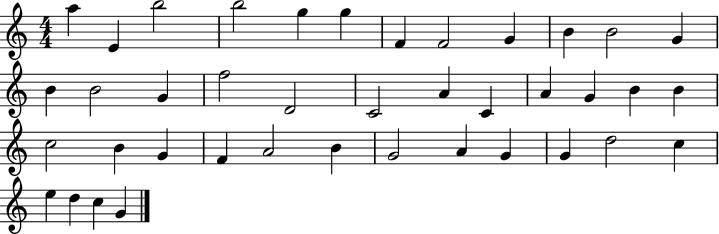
X:1
T:
M:4/4
L:1/8
K:C
a2 E2 b4 | b4 g2 g2 | F2 F4 G2 | B2 B4 G2 |
B2 B4 G2 | f4 D4 | C4 A2 C2 | A2 G2 B2 B2 |
c4 B2 G2 | F2 A4 B2 | G4 A2 G2 | G2 d4 c2 |
e2 d2 c2 G2 |]